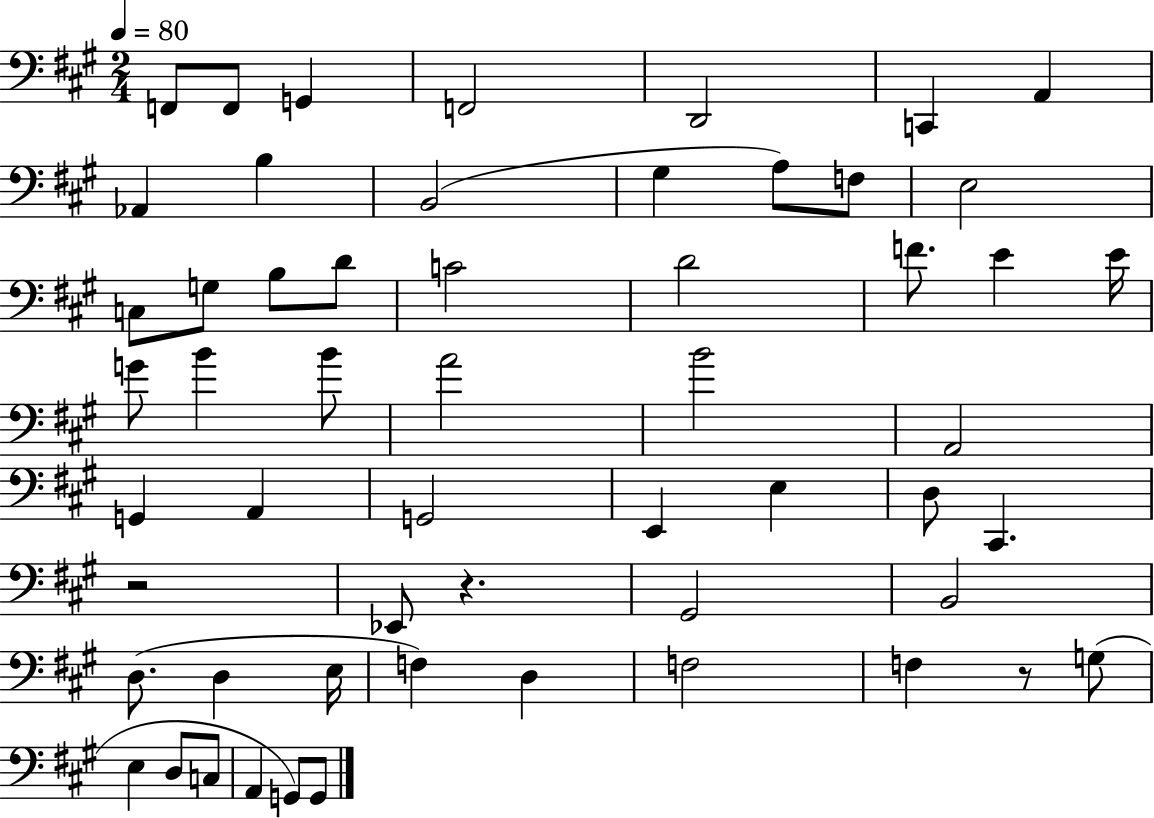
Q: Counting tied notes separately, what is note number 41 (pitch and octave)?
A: D3